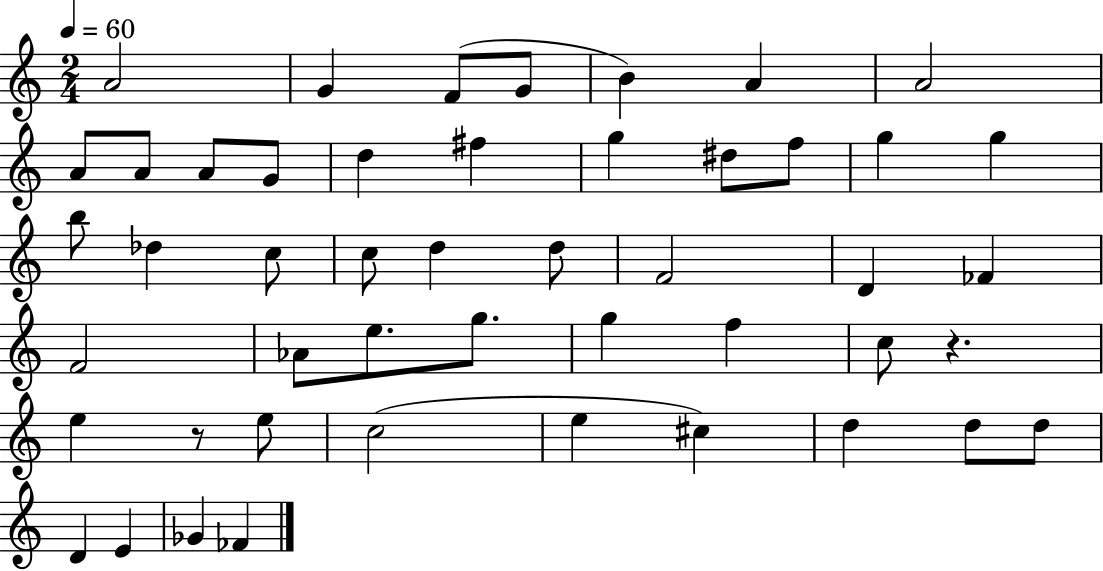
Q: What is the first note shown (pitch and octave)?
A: A4